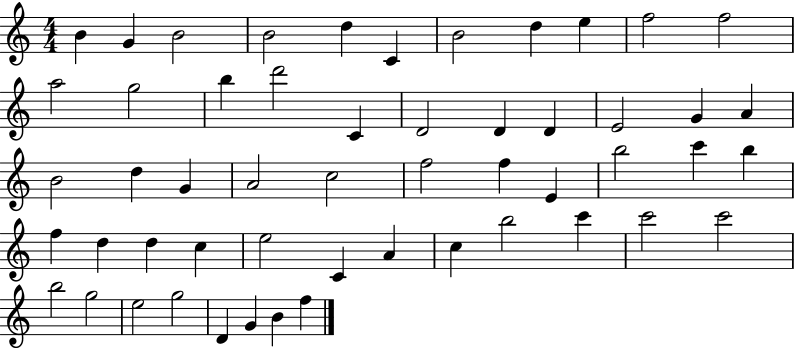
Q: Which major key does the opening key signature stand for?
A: C major